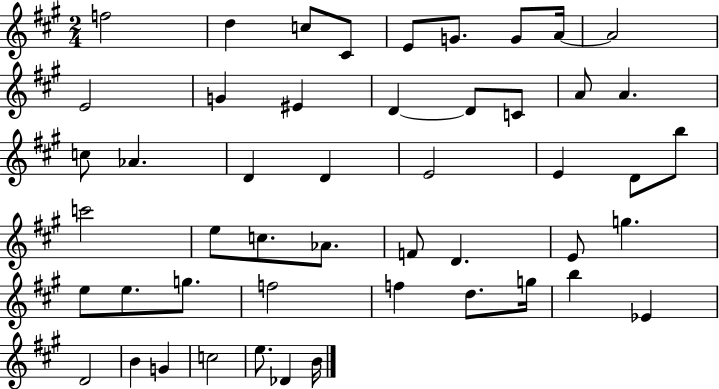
X:1
T:
M:2/4
L:1/8
K:A
=f4 | d2 =c ^C | E =G3/2 =G A/2- | A4 |
E4 | =G2 ^E2 | D2- D =C | A A3 |
=c _A3 | D2 D2 | E4 | E2 D b |
=c'4 | e =c3/2 _A3/2 | =F D3 | E =g3 |
e e3/2 =g3/2 | =f4 | =f2 d3/2 =g/2 | b2 _E2 |
D4 | B2 =G2 | =c4 | e3/2 _D2 B/2 |]